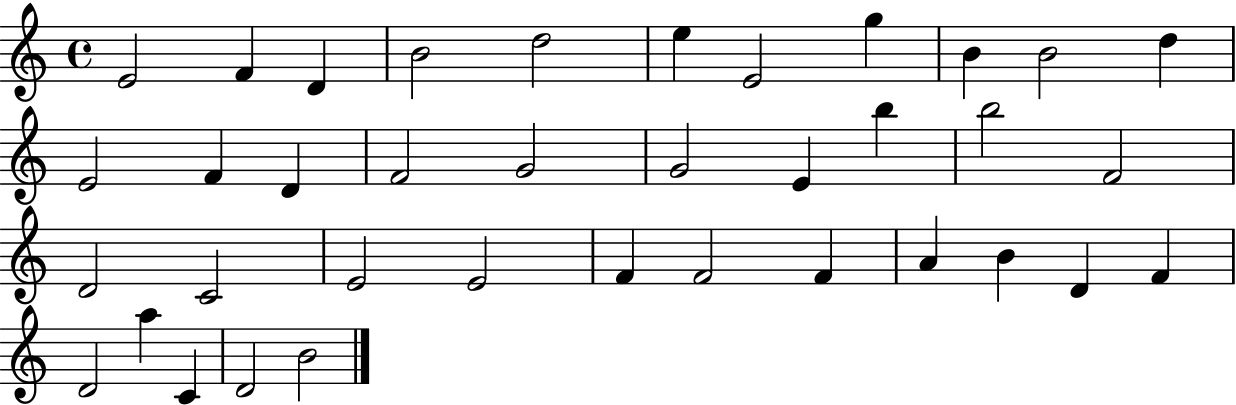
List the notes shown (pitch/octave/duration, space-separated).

E4/h F4/q D4/q B4/h D5/h E5/q E4/h G5/q B4/q B4/h D5/q E4/h F4/q D4/q F4/h G4/h G4/h E4/q B5/q B5/h F4/h D4/h C4/h E4/h E4/h F4/q F4/h F4/q A4/q B4/q D4/q F4/q D4/h A5/q C4/q D4/h B4/h